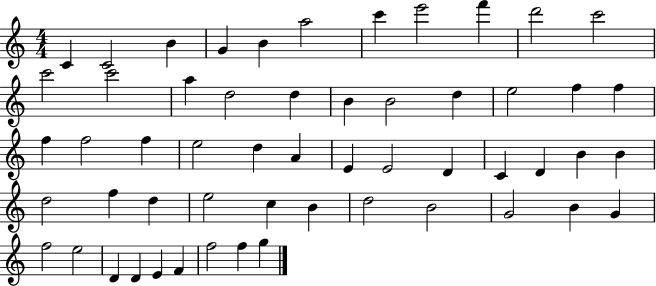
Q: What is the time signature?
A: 4/4